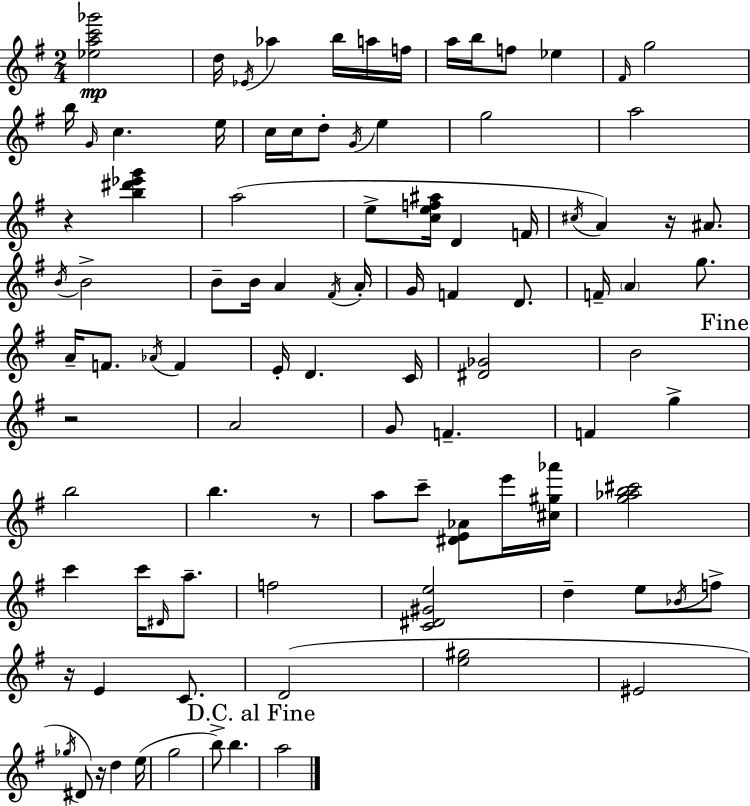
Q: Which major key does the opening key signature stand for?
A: G major